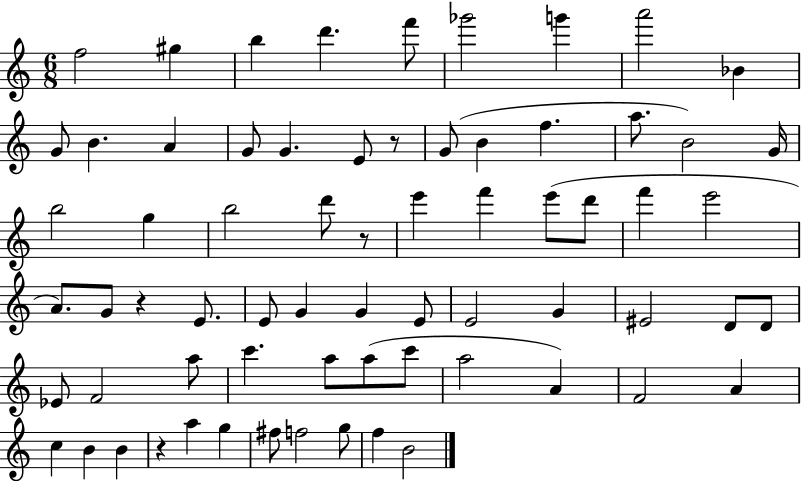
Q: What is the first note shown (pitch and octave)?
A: F5